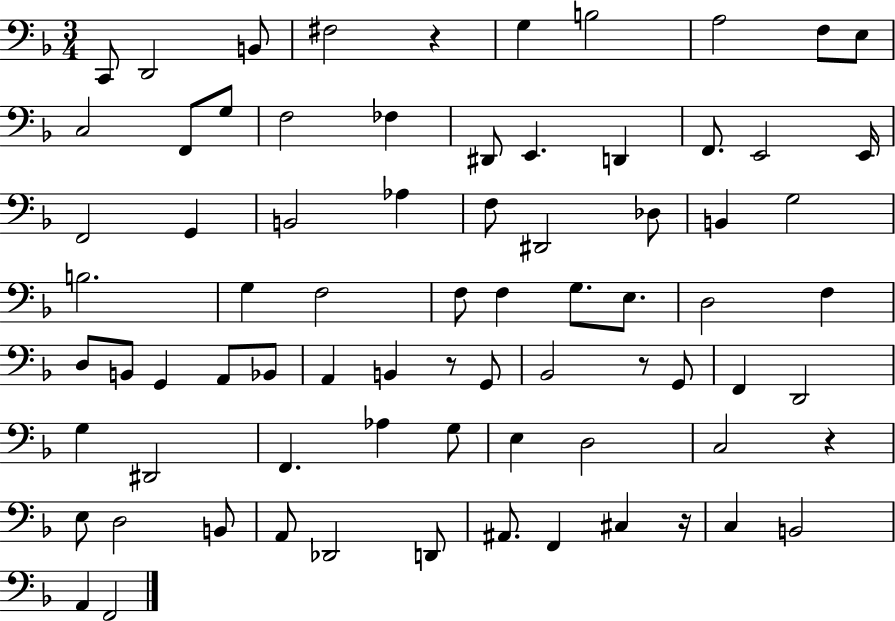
{
  \clef bass
  \numericTimeSignature
  \time 3/4
  \key f \major
  c,8 d,2 b,8 | fis2 r4 | g4 b2 | a2 f8 e8 | \break c2 f,8 g8 | f2 fes4 | dis,8 e,4. d,4 | f,8. e,2 e,16 | \break f,2 g,4 | b,2 aes4 | f8 dis,2 des8 | b,4 g2 | \break b2. | g4 f2 | f8 f4 g8. e8. | d2 f4 | \break d8 b,8 g,4 a,8 bes,8 | a,4 b,4 r8 g,8 | bes,2 r8 g,8 | f,4 d,2 | \break g4 dis,2 | f,4. aes4 g8 | e4 d2 | c2 r4 | \break e8 d2 b,8 | a,8 des,2 d,8 | ais,8. f,4 cis4 r16 | c4 b,2 | \break a,4 f,2 | \bar "|."
}